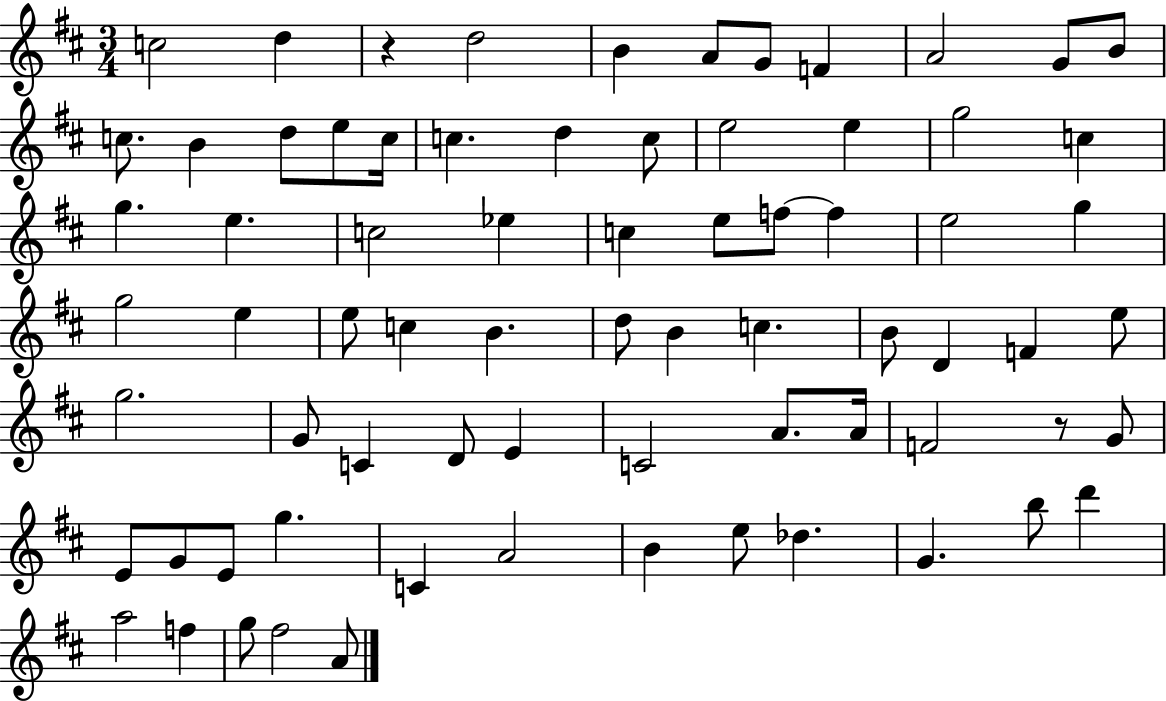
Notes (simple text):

C5/h D5/q R/q D5/h B4/q A4/e G4/e F4/q A4/h G4/e B4/e C5/e. B4/q D5/e E5/e C5/s C5/q. D5/q C5/e E5/h E5/q G5/h C5/q G5/q. E5/q. C5/h Eb5/q C5/q E5/e F5/e F5/q E5/h G5/q G5/h E5/q E5/e C5/q B4/q. D5/e B4/q C5/q. B4/e D4/q F4/q E5/e G5/h. G4/e C4/q D4/e E4/q C4/h A4/e. A4/s F4/h R/e G4/e E4/e G4/e E4/e G5/q. C4/q A4/h B4/q E5/e Db5/q. G4/q. B5/e D6/q A5/h F5/q G5/e F#5/h A4/e